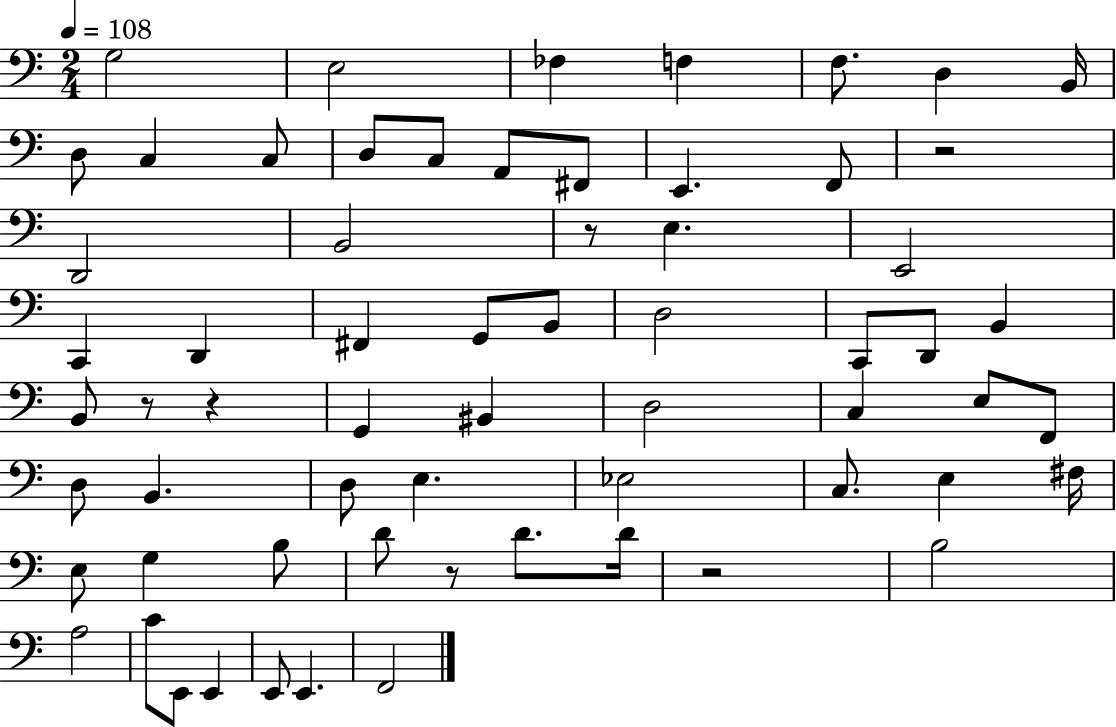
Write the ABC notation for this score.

X:1
T:
M:2/4
L:1/8
Q:1/4=108
K:C clef=bass
G,4 | E,4 | _F,2 =F,2 | F,3/2 D,2 B,,/2 |
D, C,2 C, | D, C, A,, ^F,, | E,,3 F,, | z4 |
D,,4 | B,,4 | z E,3 | E,,4 |
C,,2 D,,2 | ^F,,2 G,, B,, | D,4 | C,, D,, B,,2 |
B,, z z2 | G,,2 ^B,,2 | D,4 | C,2 E, F,, |
D, B,,3 | D, E,3 | _E,4 | C,3/2 E,2 ^F,/2 |
E, G,2 B, | D z D3/2 D/2 | z4 | B,4 |
A,4 | C E,, E,,2 | E,, E,,3 | F,,4 |]